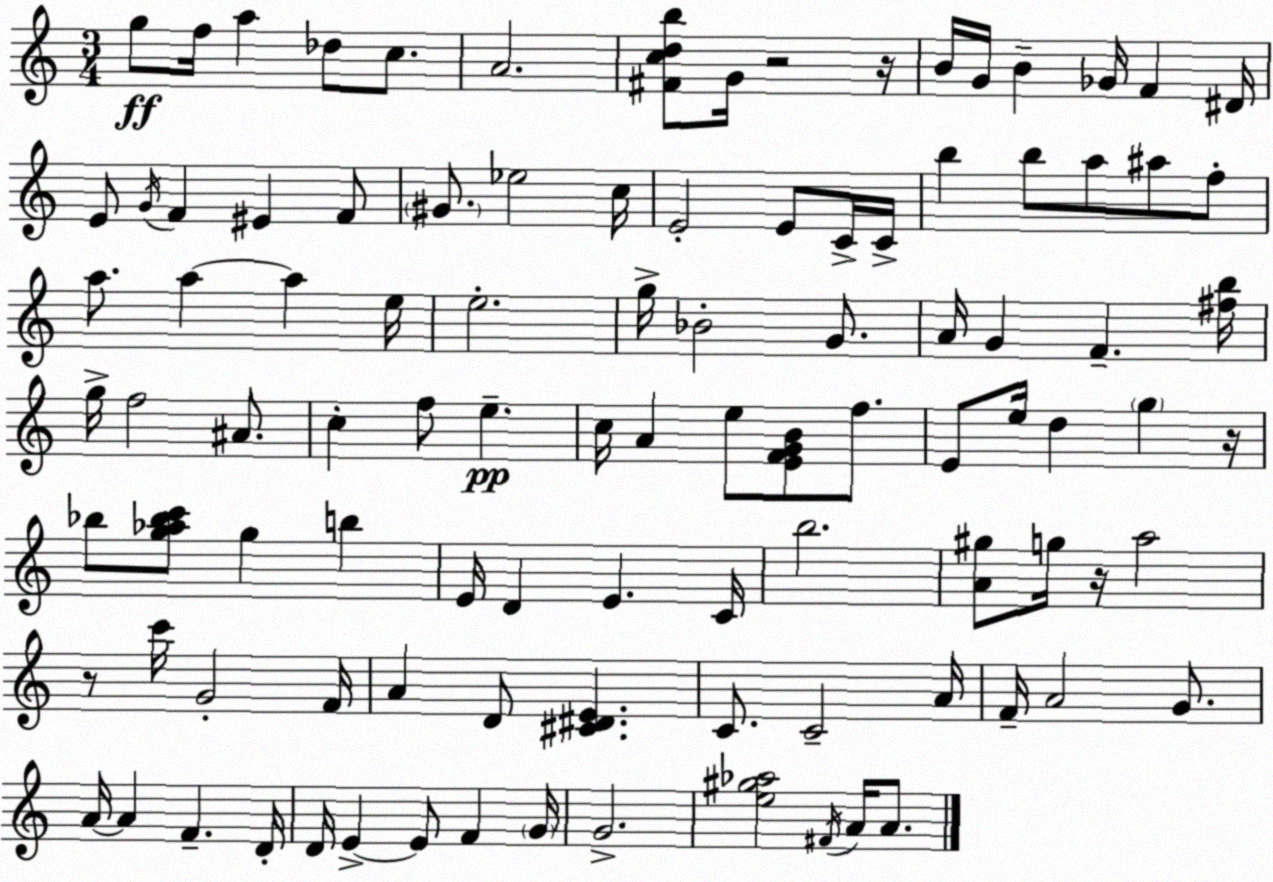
X:1
T:
M:3/4
L:1/8
K:C
!ff!g f/2 a2 _d c3/2 | A6 | [^Fcdb] G/2 z4 z/2 | B/2 G/2 !tenuto!B2 _G/2 F2 ^D/2 |
E {/G/2} F2 ^E2 F | ^G3/2 _e4 c/2 | .E4 E !accent!C/2 !accent!C/2 | b2 b a ^a .f |
a3/2 a2- a2 e/2 | .e6 | !accent!g/2 ._B4 G3/2 | A/2 G2 !tenuto!F3 [^fb]/2 |
!accent!g/2 f4 ^A3/2 | .c2 f !pp!!tenuto!e3 | c/2 A2 e [EFGB] f3/2 | E e/2 d2 g2 z/2 |
_b [g_a_bc'] g2 =b2 | E/2 D2 E3 C/2 | b6 | [A^g] =g/2 z/2 a4 |
z c'/2 .G4 F/2 | A2 D [^C^DE]3 | C3/2 !tenuto!C4 A/2 | !tenuto!F/2 A4 G3/2 |
A/2- A2 !tenuto!F3 .D/2 | D/2 !accent!E2- E F2 G/2 | !accent!G6 | [e^g_a]4 {/^F/2} =A/2 =A3/2 |]